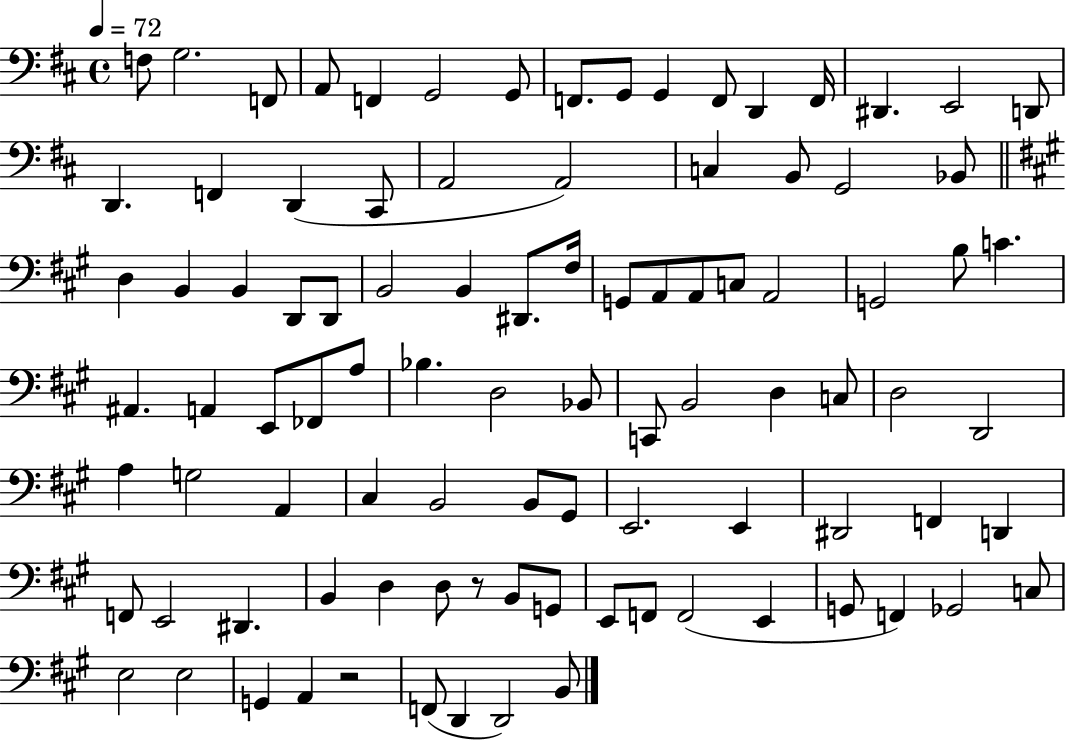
{
  \clef bass
  \time 4/4
  \defaultTimeSignature
  \key d \major
  \tempo 4 = 72
  f8 g2. f,8 | a,8 f,4 g,2 g,8 | f,8. g,8 g,4 f,8 d,4 f,16 | dis,4. e,2 d,8 | \break d,4. f,4 d,4( cis,8 | a,2 a,2) | c4 b,8 g,2 bes,8 | \bar "||" \break \key a \major d4 b,4 b,4 d,8 d,8 | b,2 b,4 dis,8. fis16 | g,8 a,8 a,8 c8 a,2 | g,2 b8 c'4. | \break ais,4. a,4 e,8 fes,8 a8 | bes4. d2 bes,8 | c,8 b,2 d4 c8 | d2 d,2 | \break a4 g2 a,4 | cis4 b,2 b,8 gis,8 | e,2. e,4 | dis,2 f,4 d,4 | \break f,8 e,2 dis,4. | b,4 d4 d8 r8 b,8 g,8 | e,8 f,8 f,2( e,4 | g,8 f,4) ges,2 c8 | \break e2 e2 | g,4 a,4 r2 | f,8( d,4 d,2) b,8 | \bar "|."
}